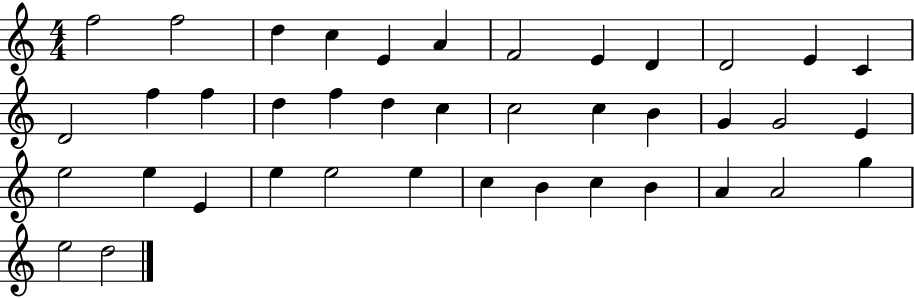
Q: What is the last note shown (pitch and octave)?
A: D5